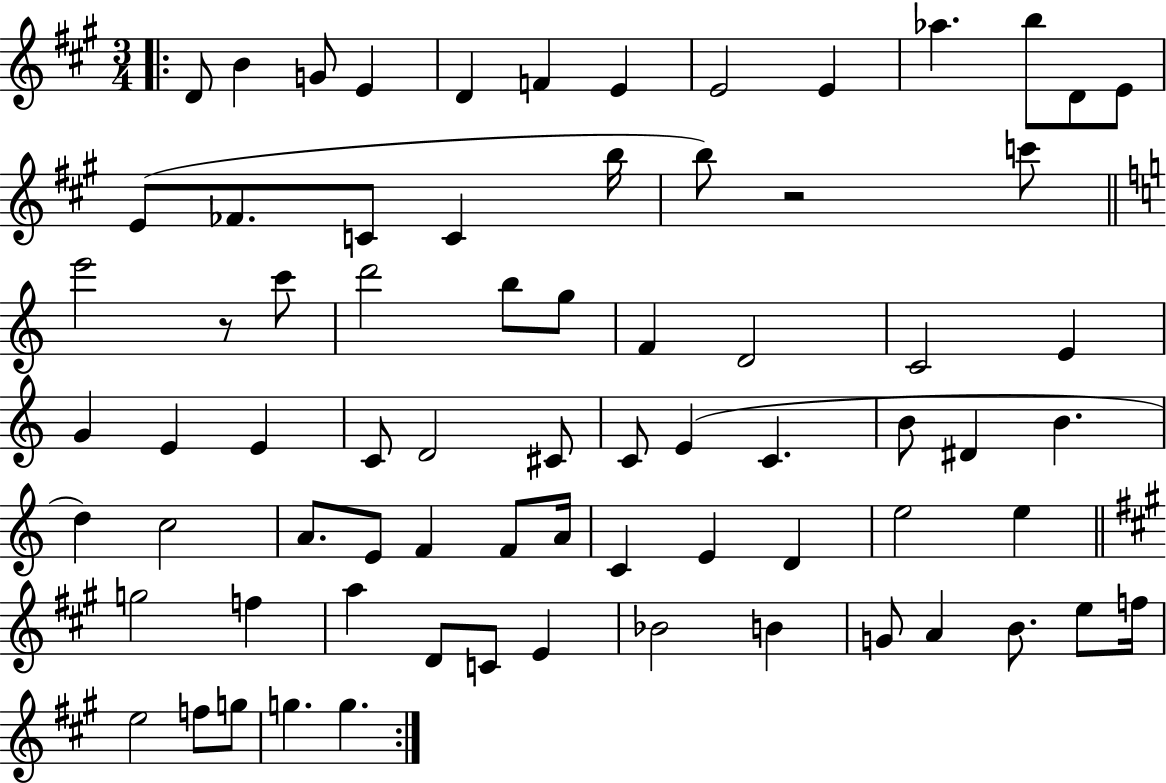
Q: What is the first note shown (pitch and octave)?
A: D4